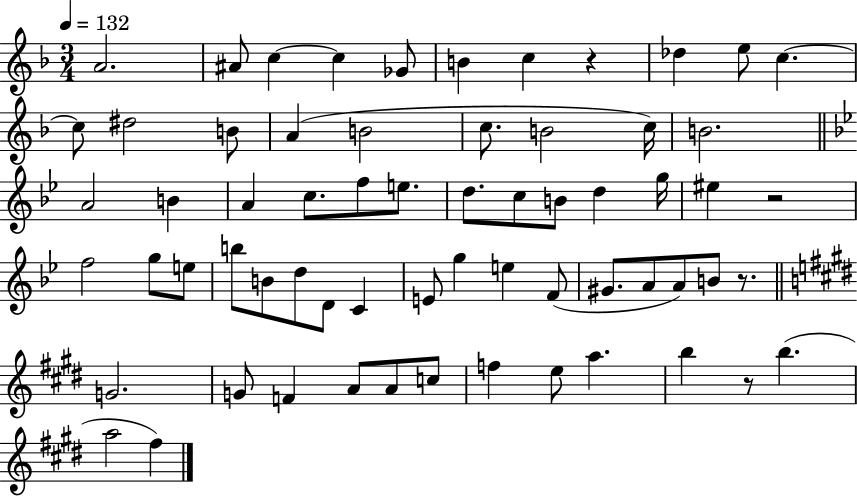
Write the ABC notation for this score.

X:1
T:
M:3/4
L:1/8
Q:1/4=132
K:F
A6 | ^A c2- c2 _G | =B2 c2 z2 | _d2 e c3- |
c ^d4 =B | (A2 =B4 | c3/2 =B4 c/2) | =B6 ||
K:Bb
A4 =B2 | A2 c3/2 f =e3/2 | d3/2 c =B d2 g/2 | ^e2 z4 |
f4 g =e | =b =B d D C2 | =E g2 =e2 (F | ^G3/2 A A) =B z3/2 ||
K:E
=G6 | =G =F2 A A =c | =f2 e a3 | b2 z (b3 |
a4 f2) |]